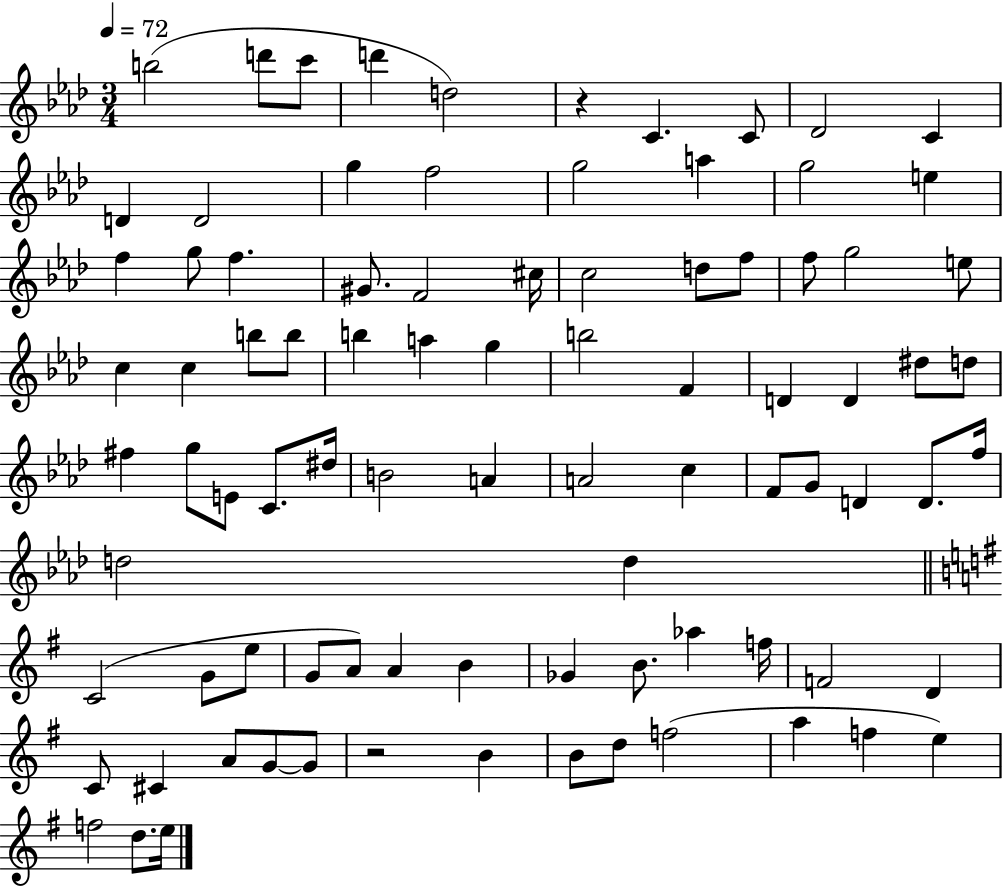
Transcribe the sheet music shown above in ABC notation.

X:1
T:
M:3/4
L:1/8
Q:1/4=72
K:Ab
(=b4 =d' c' | =d'2 =d4) | z2 C3 C | D4 C2 |
=D2 =D4 | g2 f4 | g4 =a2 | g4 =e2 |
f2 g f3 | ^G3/2 F4 ^c/2 | c4 =d f | f g4 =e |
c2 c2 =b =b | =b2 =a2 g2 | =b4 F2 | =D2 =D2 ^d =d |
^f2 g =E C3/2 ^d/2 | =B4 =A2 | =A4 c2 | F G =D2 =D3/2 f/2 |
=d4 =d2 ||
K:Em
(C4 G e | G A) A2 B2 | _G2 B3/2 _a2 =f/2 | =F4 D2 |
C ^C2 A G- G | z4 B2 | B d (=f4 | a2 =f2 e2) |
=f4 d3/2 e/2 |]